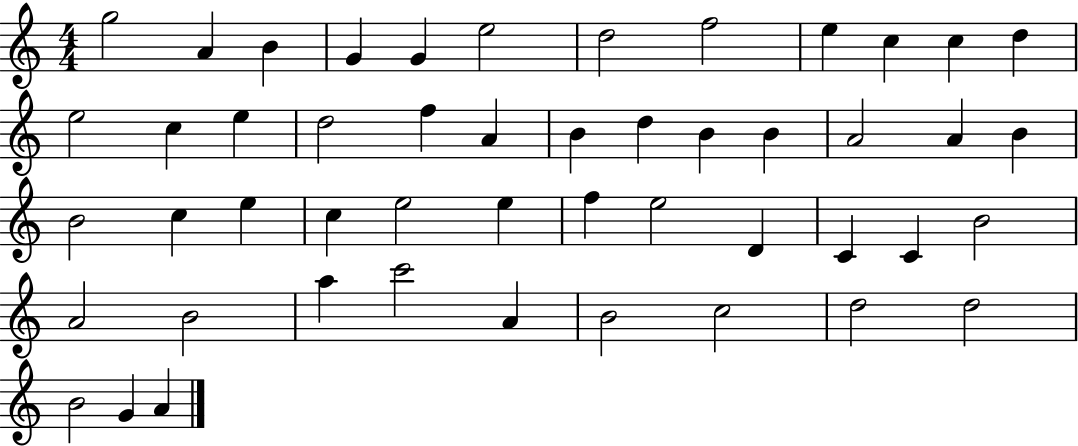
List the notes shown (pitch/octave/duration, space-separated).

G5/h A4/q B4/q G4/q G4/q E5/h D5/h F5/h E5/q C5/q C5/q D5/q E5/h C5/q E5/q D5/h F5/q A4/q B4/q D5/q B4/q B4/q A4/h A4/q B4/q B4/h C5/q E5/q C5/q E5/h E5/q F5/q E5/h D4/q C4/q C4/q B4/h A4/h B4/h A5/q C6/h A4/q B4/h C5/h D5/h D5/h B4/h G4/q A4/q